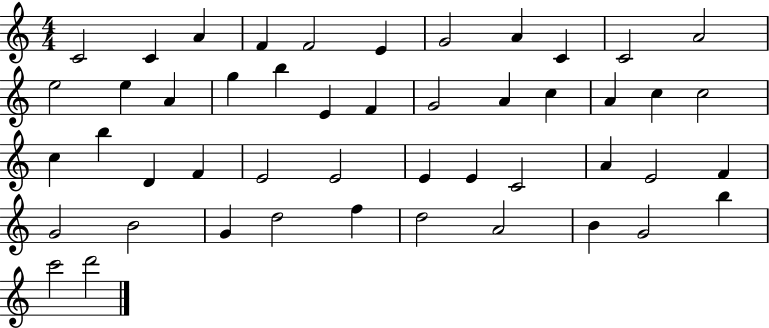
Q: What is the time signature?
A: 4/4